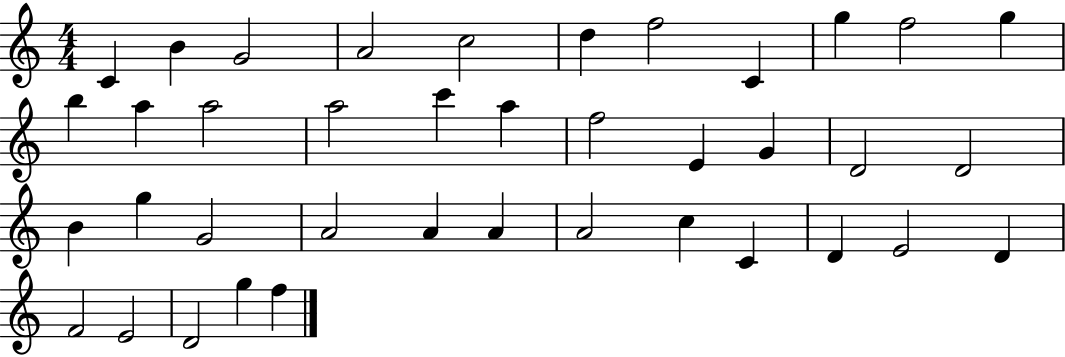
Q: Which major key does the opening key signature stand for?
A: C major